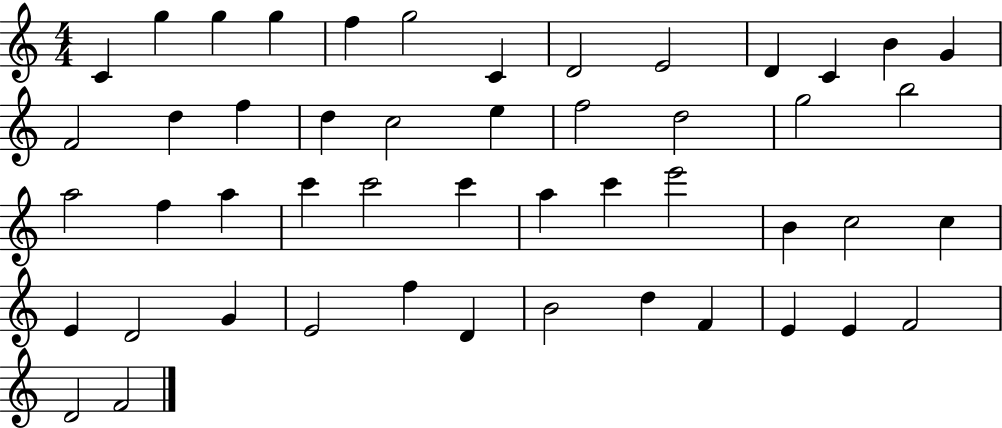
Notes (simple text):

C4/q G5/q G5/q G5/q F5/q G5/h C4/q D4/h E4/h D4/q C4/q B4/q G4/q F4/h D5/q F5/q D5/q C5/h E5/q F5/h D5/h G5/h B5/h A5/h F5/q A5/q C6/q C6/h C6/q A5/q C6/q E6/h B4/q C5/h C5/q E4/q D4/h G4/q E4/h F5/q D4/q B4/h D5/q F4/q E4/q E4/q F4/h D4/h F4/h